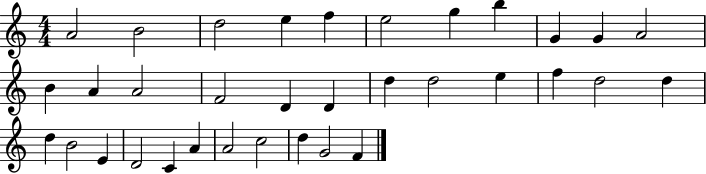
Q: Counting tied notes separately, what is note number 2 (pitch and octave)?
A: B4